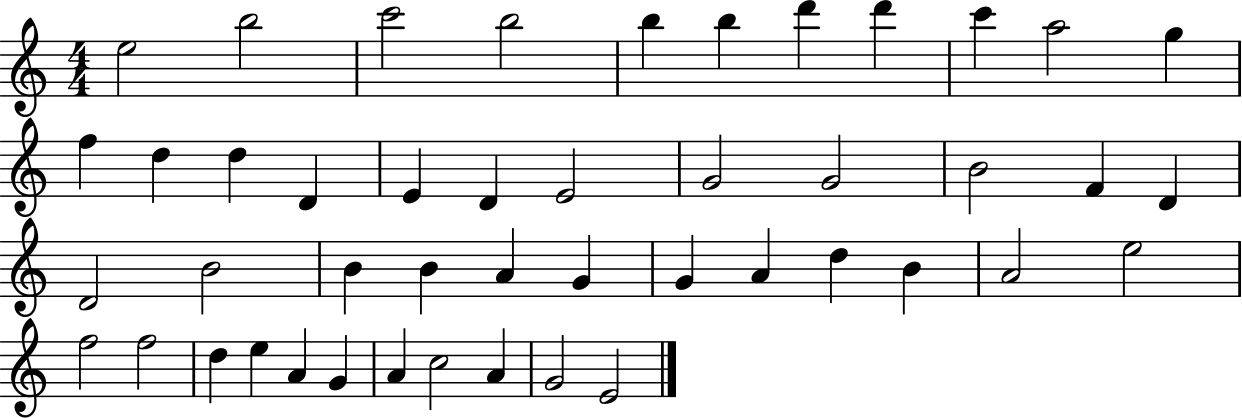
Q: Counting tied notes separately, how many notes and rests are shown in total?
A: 46